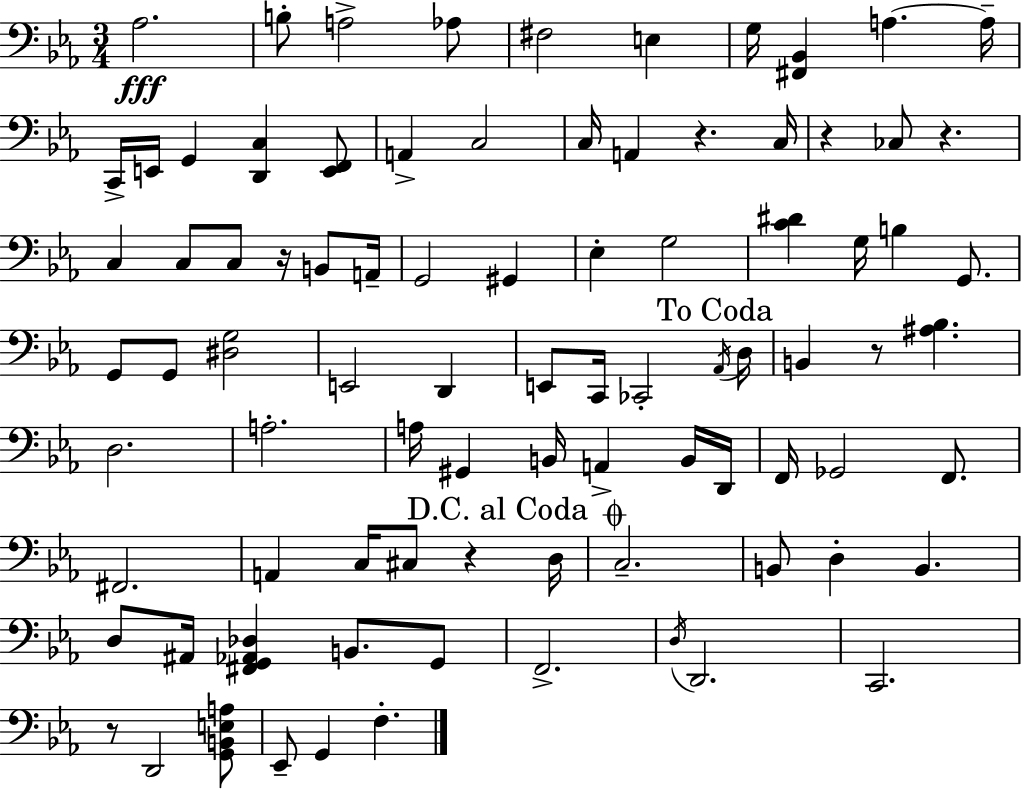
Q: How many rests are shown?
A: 7